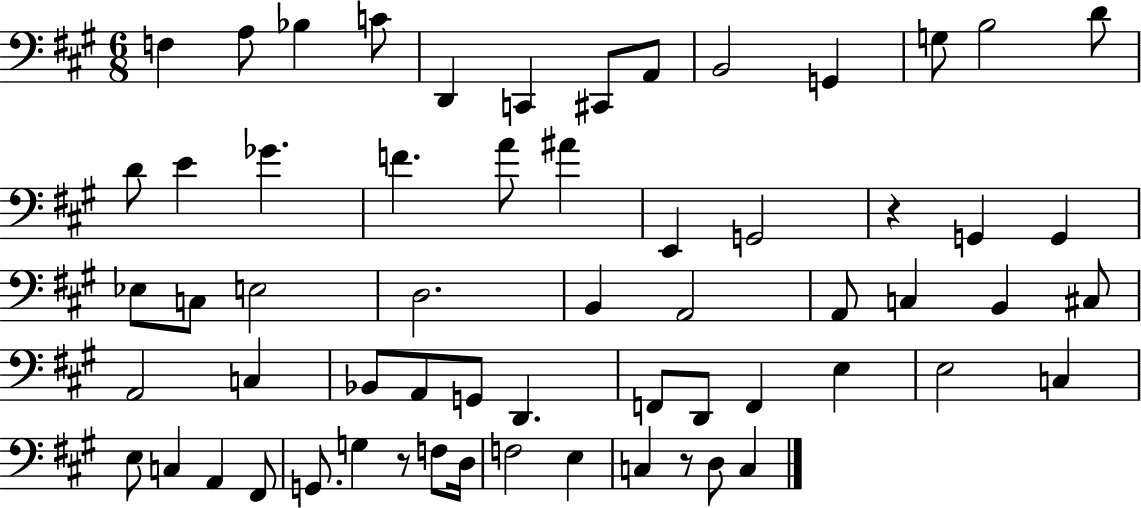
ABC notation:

X:1
T:
M:6/8
L:1/8
K:A clef=bass
=F,2 A, _B,2 =C | D,,2 =C,,2 ^C,, A,, | B,,4 =G,,2 | =G, B,4 D |
D E2 _G3 | =F3 A ^A2 | E,,2 =G,,4 | z2 =G,,2 =G,,2 |
_E, =C, =E,4 | D,6 | B,,2 A,,4 | A,, =C,2 B,,2 ^C, |
A,,4 =C,2 | _B,, A,, =G,, D,,3 | =F,, D,, =F,,2 E,2 | E,4 =C,2 |
E, =C,2 A,,2 F,, | =G,,3/2 =G,2 z =F, D,/2 | =F,4 E,2 | =C,2 z D, =C,2 |]